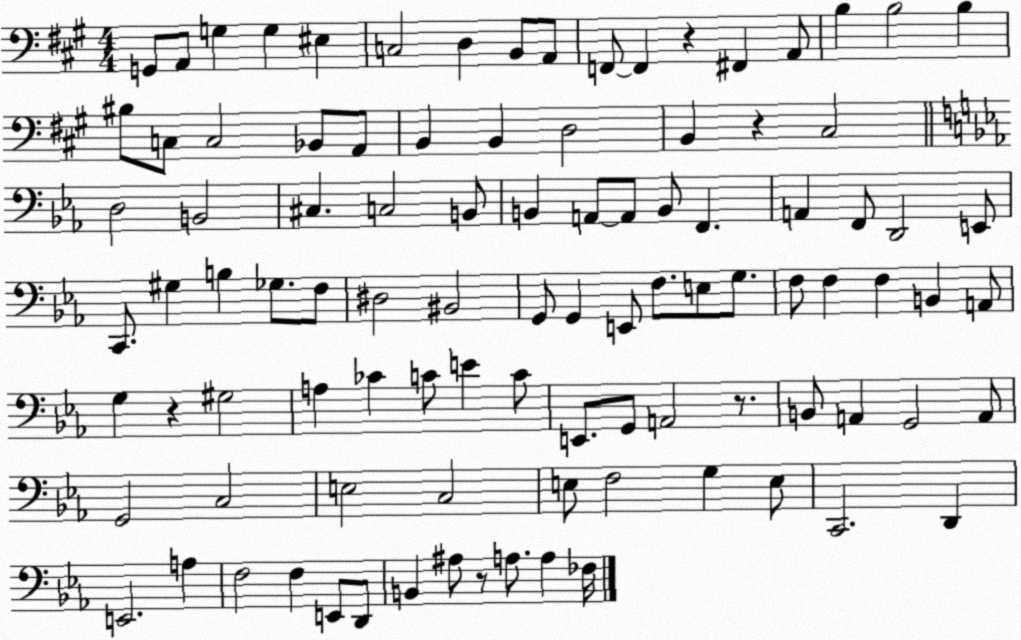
X:1
T:
M:4/4
L:1/8
K:A clef=bass
=G,, A,, =G,2 =G,2 ^E,2 | =C,4 D,2 B,, A,, | =F,,- =F,,2 z2 ^F,,2 A,, | B,2 B,4 B,2 |
^B, =C, =C,4 _B,, A,, | B,,2 B,,2 D,4 | B,,2 z2 C,4 ||
K:Cm clef=bass
D,4 =B,,4 | ^C,3 =C,4 =B,, | =B,,2 =A,,- =A,, =B,, F,,3 | =A,,2 F,, D,,4 =E,, |
C,,3/2 ^G,2 =B,2 _G,3/2 F, | ^D,4 ^B,,4 | G,, G,,2 =E,, F,3/2 =E, G,3/2 | F, F,2 F,2 =B,,2 =A,, |
G,2 z2 ^G,4 | =A,2 _C2 =C =E2 =C | =E,,3/2 G,, =A,,4 z3/2 | =B,, =A,,2 G,,4 =A,, |
G,,4 C,4 | =E,4 C,4 | =E, F,4 G,2 =E, | C,,6 D,,2 |
=E,,6 =A,2 | F,4 F,2 =E,, D,, | =B,,2 ^A, z =A,3/2 =A,2 _F,/2 |]